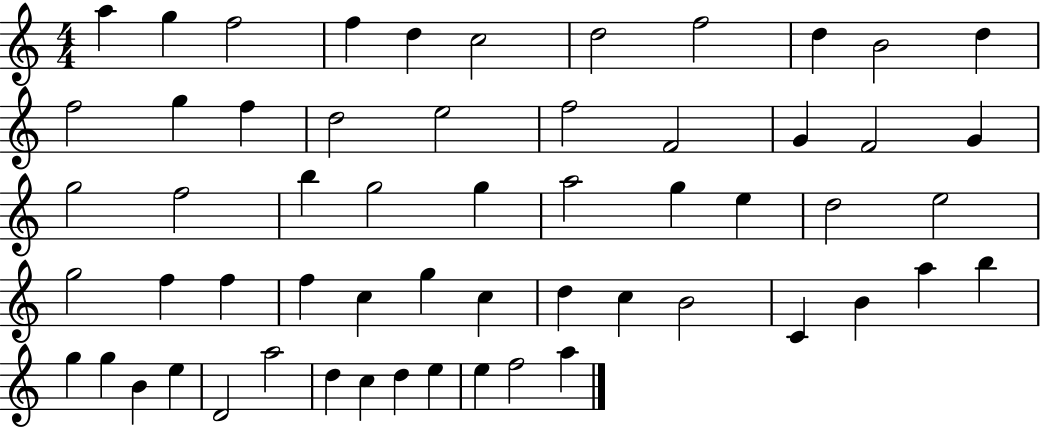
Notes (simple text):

A5/q G5/q F5/h F5/q D5/q C5/h D5/h F5/h D5/q B4/h D5/q F5/h G5/q F5/q D5/h E5/h F5/h F4/h G4/q F4/h G4/q G5/h F5/h B5/q G5/h G5/q A5/h G5/q E5/q D5/h E5/h G5/h F5/q F5/q F5/q C5/q G5/q C5/q D5/q C5/q B4/h C4/q B4/q A5/q B5/q G5/q G5/q B4/q E5/q D4/h A5/h D5/q C5/q D5/q E5/q E5/q F5/h A5/q